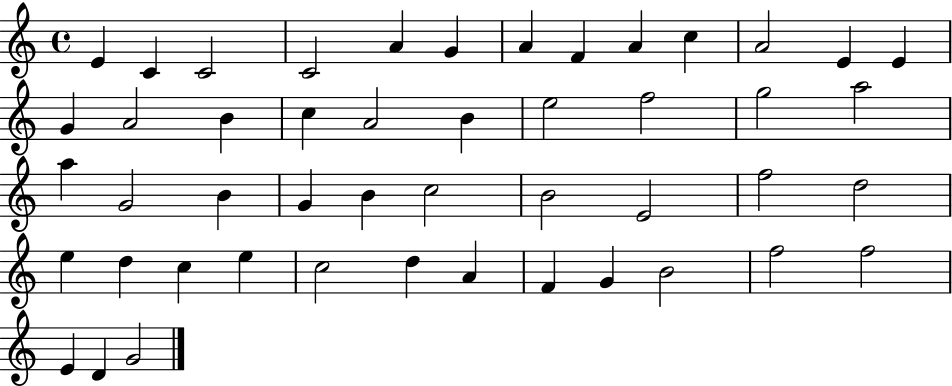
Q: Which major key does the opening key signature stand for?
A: C major